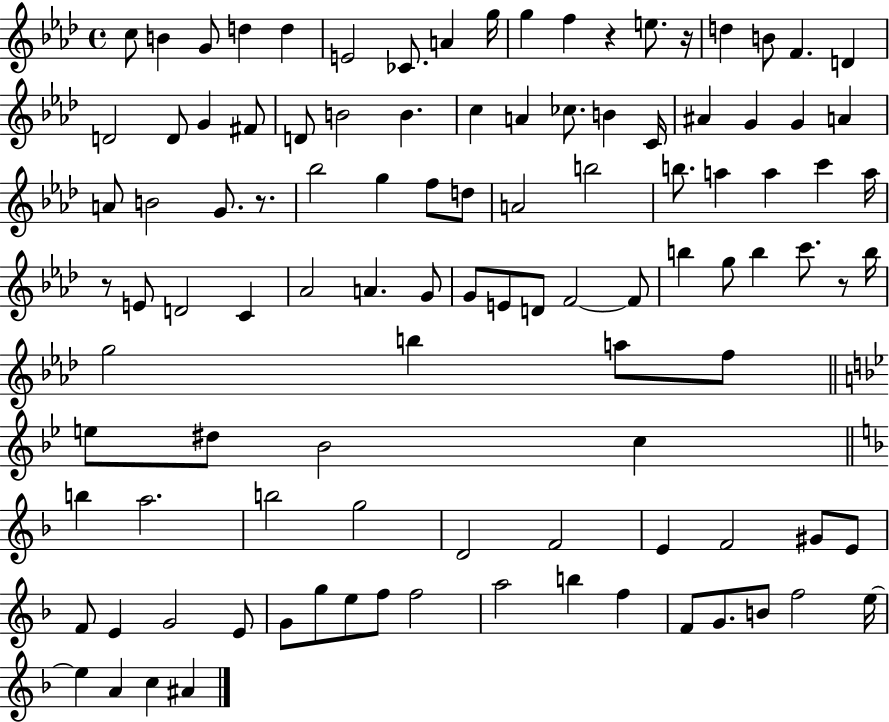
X:1
T:
M:C
L:1/8
K:Ab
c =B2 G =d2 =d2 | =E4 _C3/2 =A2 g/2 | g2 f2 z2 =e3/2 z/2 | =d2 =B F3 =D2 |
=D4 =D G2 ^F | =D =B4 =B3 | c2 =A2 _c3/2 =B2 =C/2 | ^A2 G2 G2 =A2 |
=A =B4 G3/2 z3/2 | b4 g2 f =d | =A4 =b4 | =b3/2 =a2 =a2 c'2 =a/2 |
z =E =D4 C2 | A4 =A3 G | G =E =D F4- F | =b2 g =b2 c'3/2 z =b/2 |
g4 =b2 =a f ||
K:Bb
=e ^d B4 c2 ||
K:Dm
=b2 a6 | =b4 g4 | D4 F4 | E2 F4 ^G E |
F E2 G4 E | G g e f f4 | a4 =b2 f2 | F G3/2 =B f4 e/2- |
e2 A2 c2 ^A2 |]